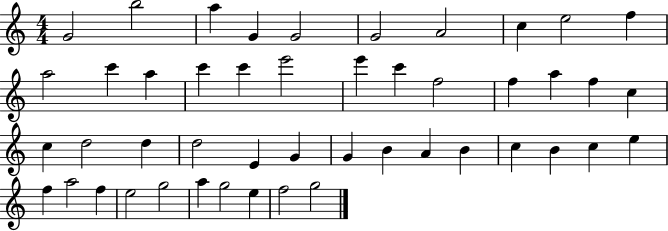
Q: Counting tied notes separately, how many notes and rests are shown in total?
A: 47